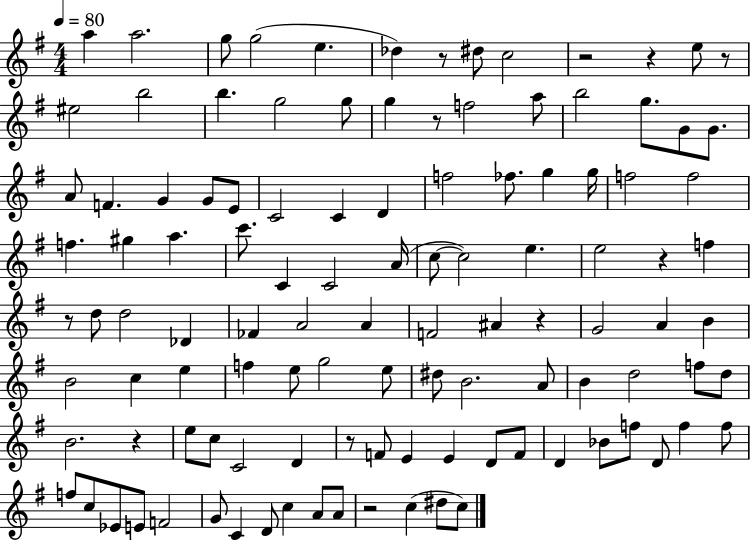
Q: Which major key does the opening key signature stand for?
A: G major